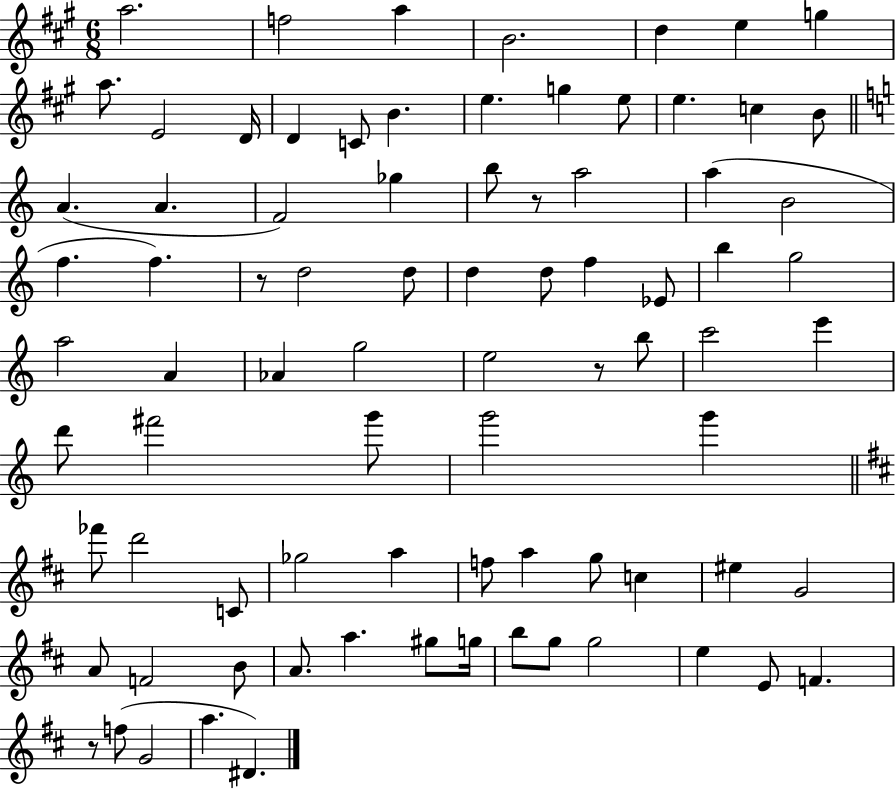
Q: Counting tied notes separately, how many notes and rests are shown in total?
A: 82